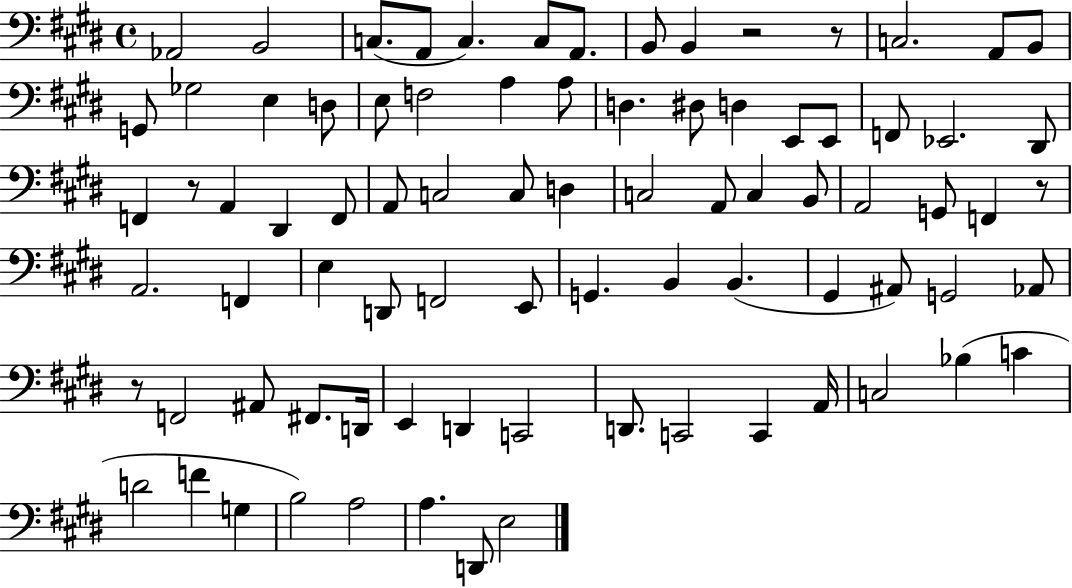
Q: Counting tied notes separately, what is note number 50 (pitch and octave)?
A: G2